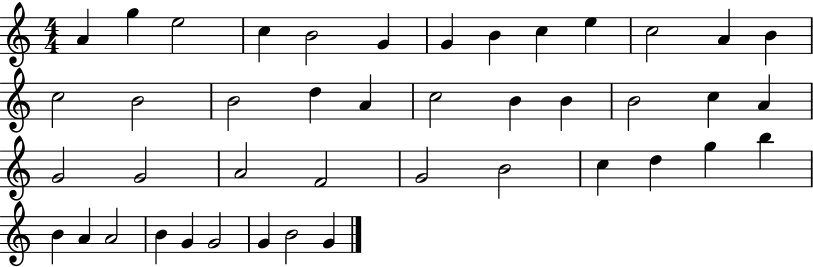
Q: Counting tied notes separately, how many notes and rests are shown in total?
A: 43